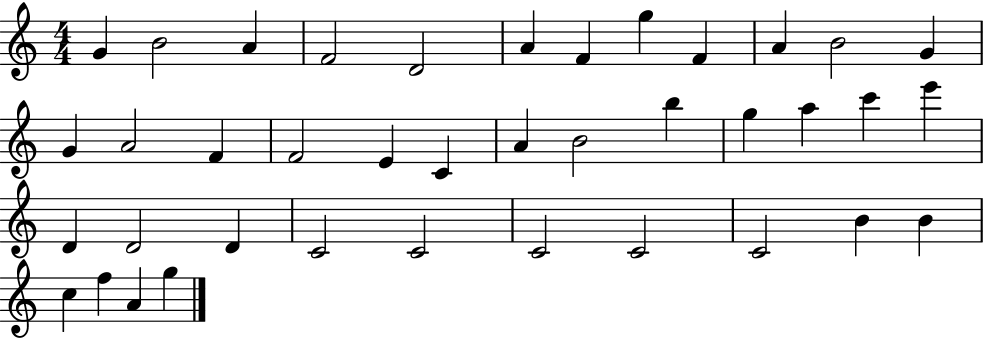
{
  \clef treble
  \numericTimeSignature
  \time 4/4
  \key c \major
  g'4 b'2 a'4 | f'2 d'2 | a'4 f'4 g''4 f'4 | a'4 b'2 g'4 | \break g'4 a'2 f'4 | f'2 e'4 c'4 | a'4 b'2 b''4 | g''4 a''4 c'''4 e'''4 | \break d'4 d'2 d'4 | c'2 c'2 | c'2 c'2 | c'2 b'4 b'4 | \break c''4 f''4 a'4 g''4 | \bar "|."
}